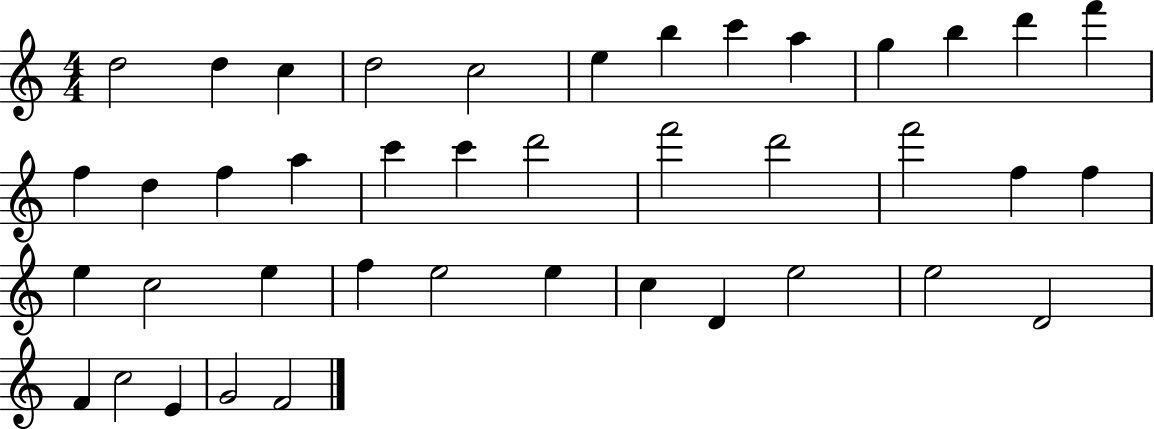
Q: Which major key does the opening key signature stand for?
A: C major